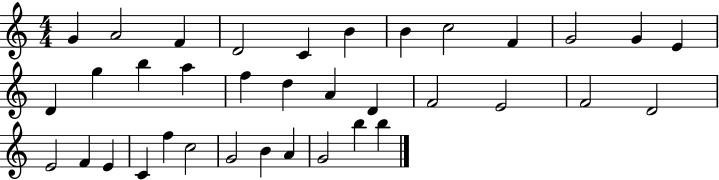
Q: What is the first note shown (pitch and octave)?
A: G4